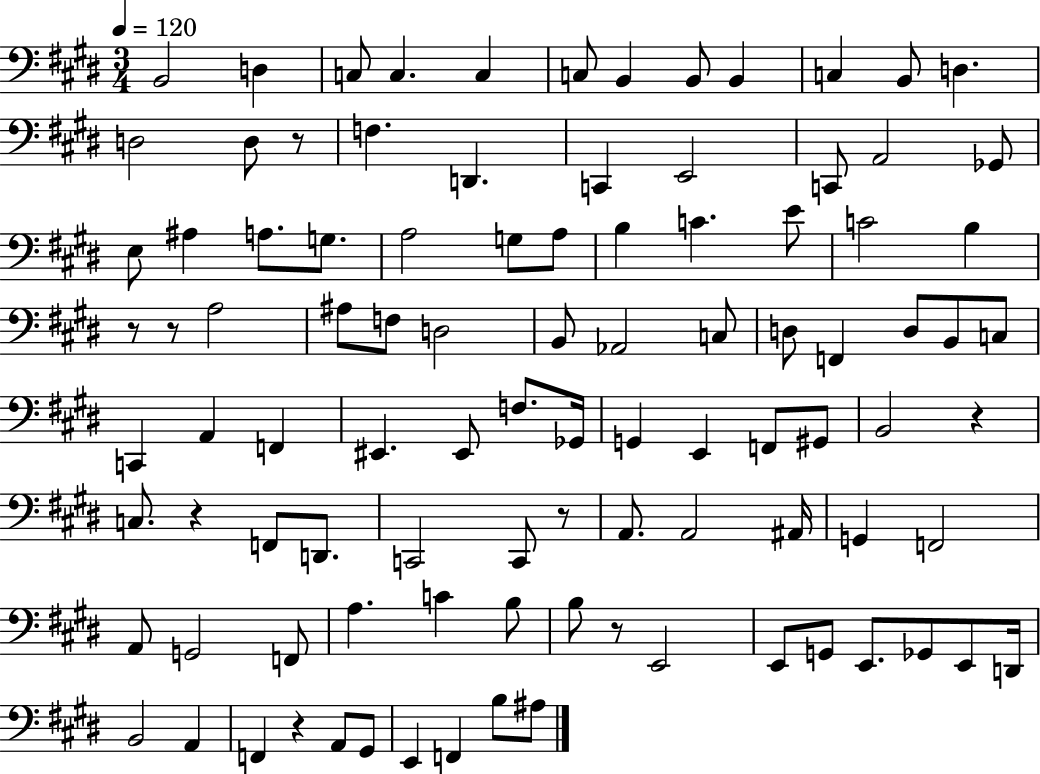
X:1
T:
M:3/4
L:1/8
Q:1/4=120
K:E clef=bass
B,,4 =D,2 | =C, =C,3 =C,2 | =C, B,,2 B,, B,,2 | =C,2 B,, =D,3 |
=D,4 =D, z | =F,3 =D,,3 | =C,,2 E,,4 | =C,, A,,4 _G,, |
E, ^A,2 =A,3/2 =G,3/2 | A,4 =G, A, | B,2 =C3 E | =C4 B,2 |
z z A,4 | ^A, =F, =D,4 | B,, _A,,4 =C, | =D, =F,,2 =D, B,, =C, |
=C,,2 A,,2 =F,,2 | ^E,,3 ^E,, =F,3/2 _G,,/2 | =G,,2 E,,2 =F,, ^G,, | B,,4 z2 |
=C,3/2 z2 =F,, =D,,3/2 | =C,,4 =C,, z | A,,3/2 A,,4 ^A,,/2 | =G,,2 =F,,4 |
A,, =G,,4 =F,, | A,3 =C2 B, | B, z E,,4 | E,, =G,, E,,3/2 _G,, E,, =D,,/2 |
B,,4 A,,2 | =F,,2 z2 A,, G,, | E,,2 =F,,2 B, ^A, |]